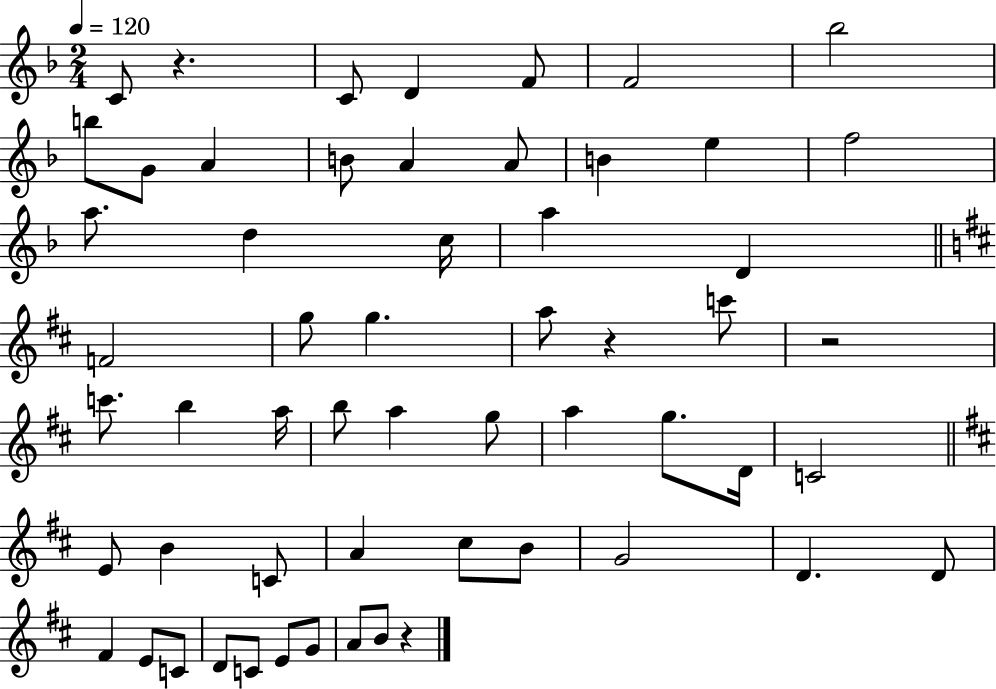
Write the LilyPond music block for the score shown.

{
  \clef treble
  \numericTimeSignature
  \time 2/4
  \key f \major
  \tempo 4 = 120
  c'8 r4. | c'8 d'4 f'8 | f'2 | bes''2 | \break b''8 g'8 a'4 | b'8 a'4 a'8 | b'4 e''4 | f''2 | \break a''8. d''4 c''16 | a''4 d'4 | \bar "||" \break \key d \major f'2 | g''8 g''4. | a''8 r4 c'''8 | r2 | \break c'''8. b''4 a''16 | b''8 a''4 g''8 | a''4 g''8. d'16 | c'2 | \break \bar "||" \break \key b \minor e'8 b'4 c'8 | a'4 cis''8 b'8 | g'2 | d'4. d'8 | \break fis'4 e'8 c'8 | d'8 c'8 e'8 g'8 | a'8 b'8 r4 | \bar "|."
}